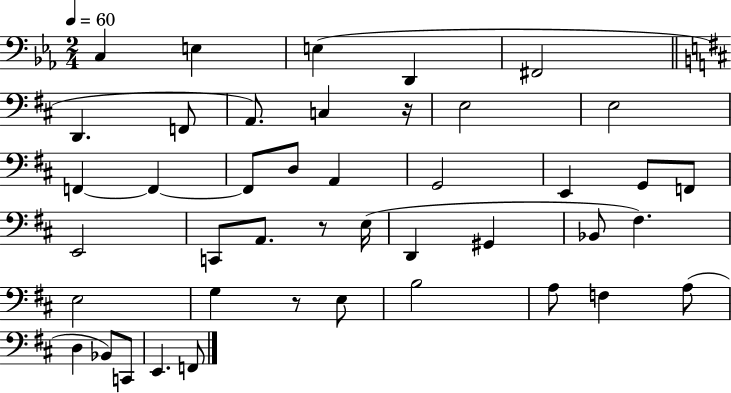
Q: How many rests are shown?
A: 3